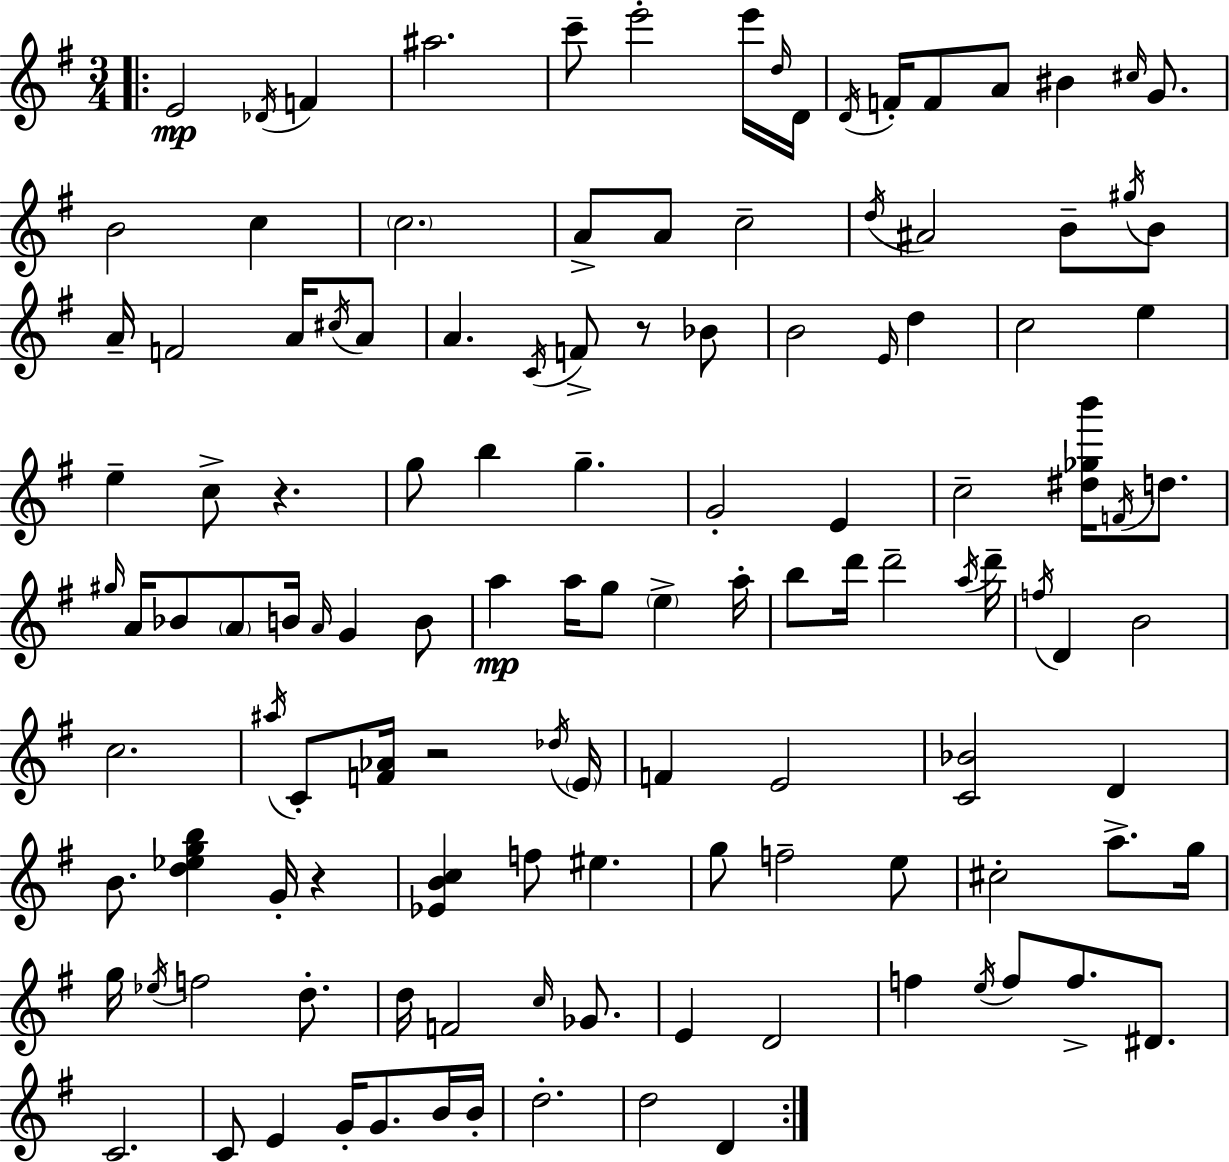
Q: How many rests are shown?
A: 4